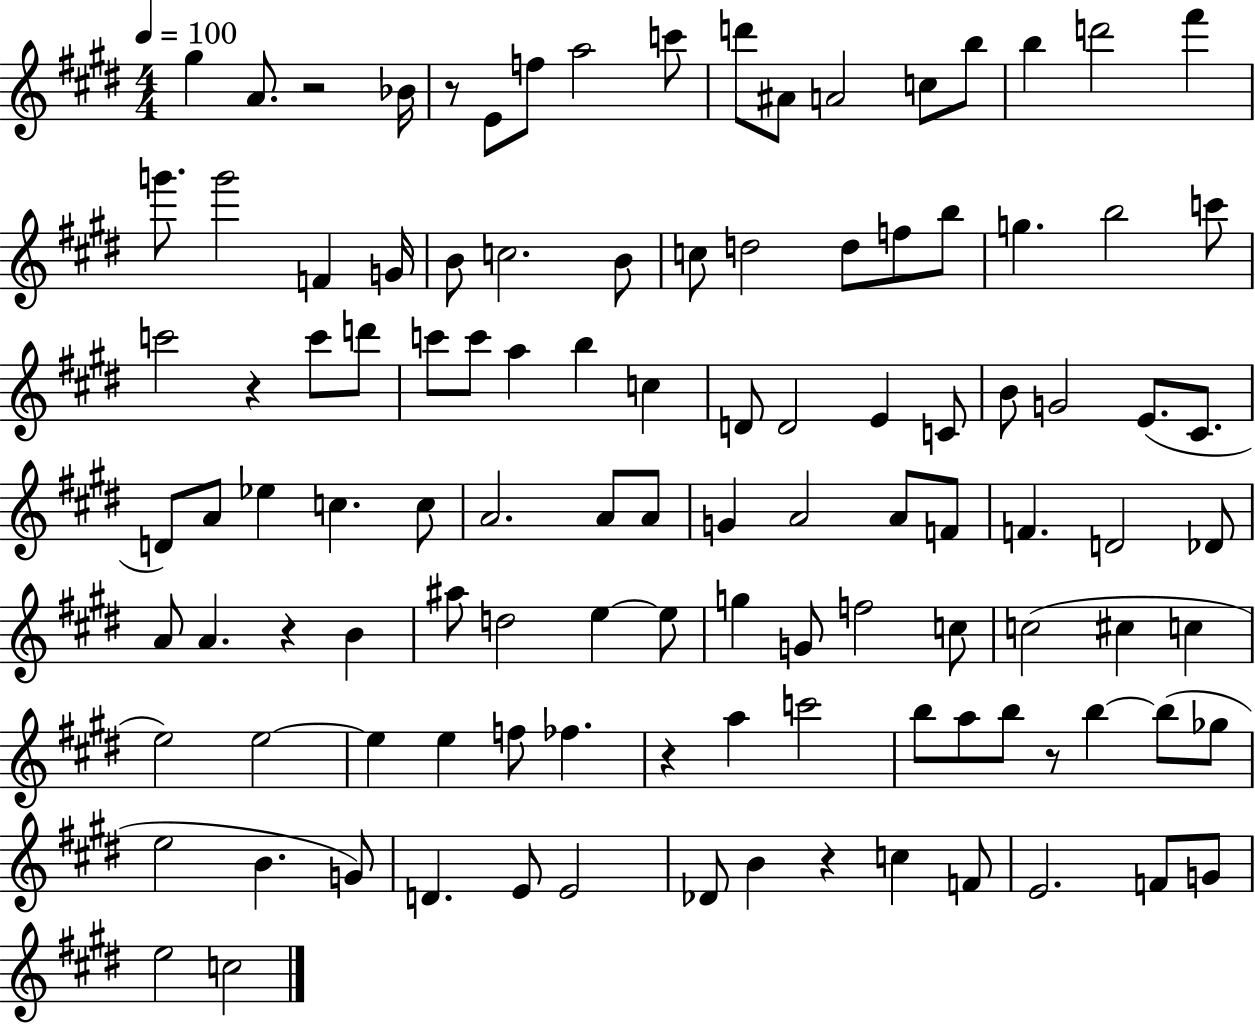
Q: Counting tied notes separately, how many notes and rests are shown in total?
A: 111